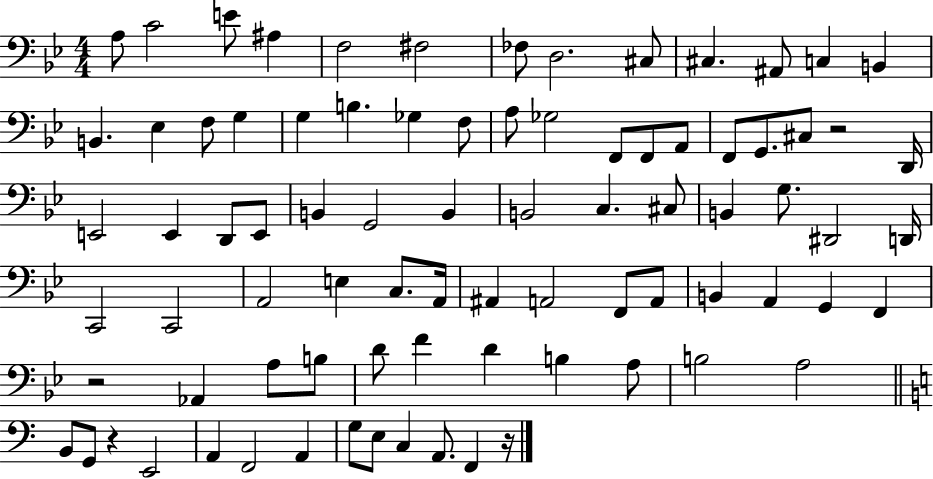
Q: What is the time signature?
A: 4/4